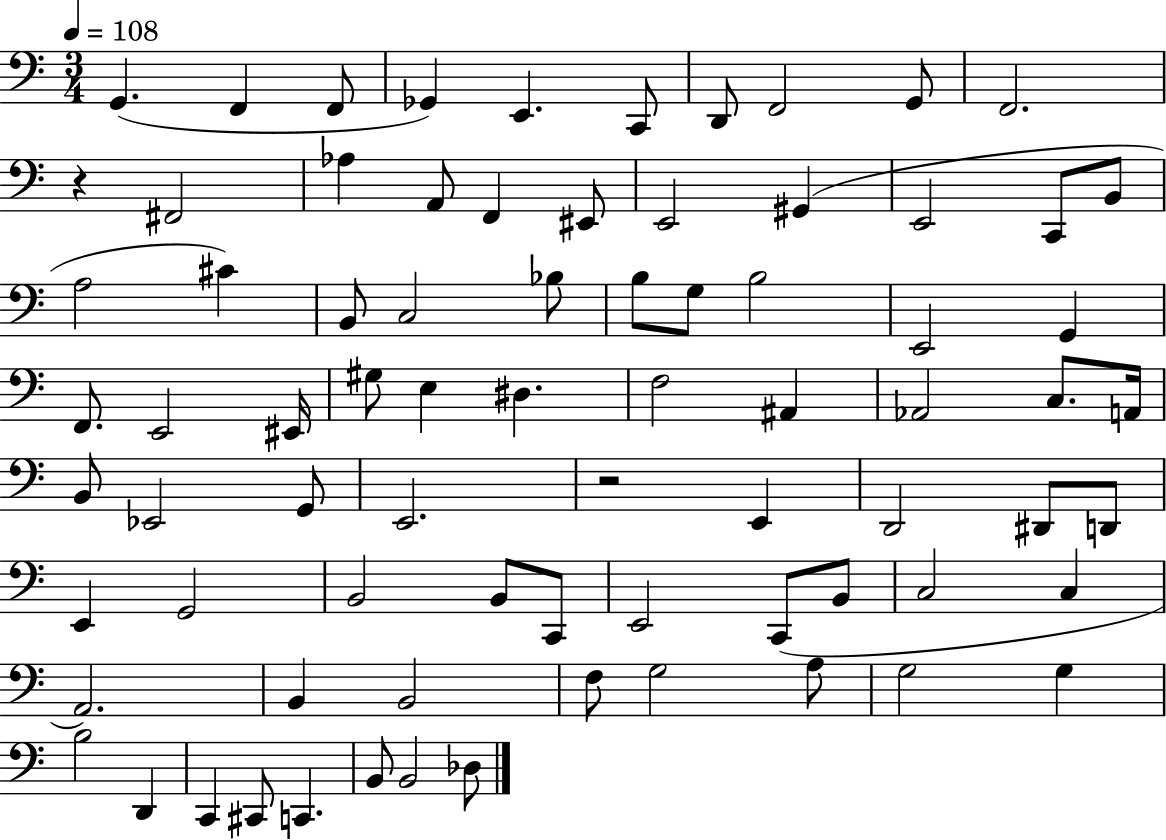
G2/q. F2/q F2/e Gb2/q E2/q. C2/e D2/e F2/h G2/e F2/h. R/q F#2/h Ab3/q A2/e F2/q E#2/e E2/h G#2/q E2/h C2/e B2/e A3/h C#4/q B2/e C3/h Bb3/e B3/e G3/e B3/h E2/h G2/q F2/e. E2/h E#2/s G#3/e E3/q D#3/q. F3/h A#2/q Ab2/h C3/e. A2/s B2/e Eb2/h G2/e E2/h. R/h E2/q D2/h D#2/e D2/e E2/q G2/h B2/h B2/e C2/e E2/h C2/e B2/e C3/h C3/q A2/h. B2/q B2/h F3/e G3/h A3/e G3/h G3/q B3/h D2/q C2/q C#2/e C2/q. B2/e B2/h Db3/e